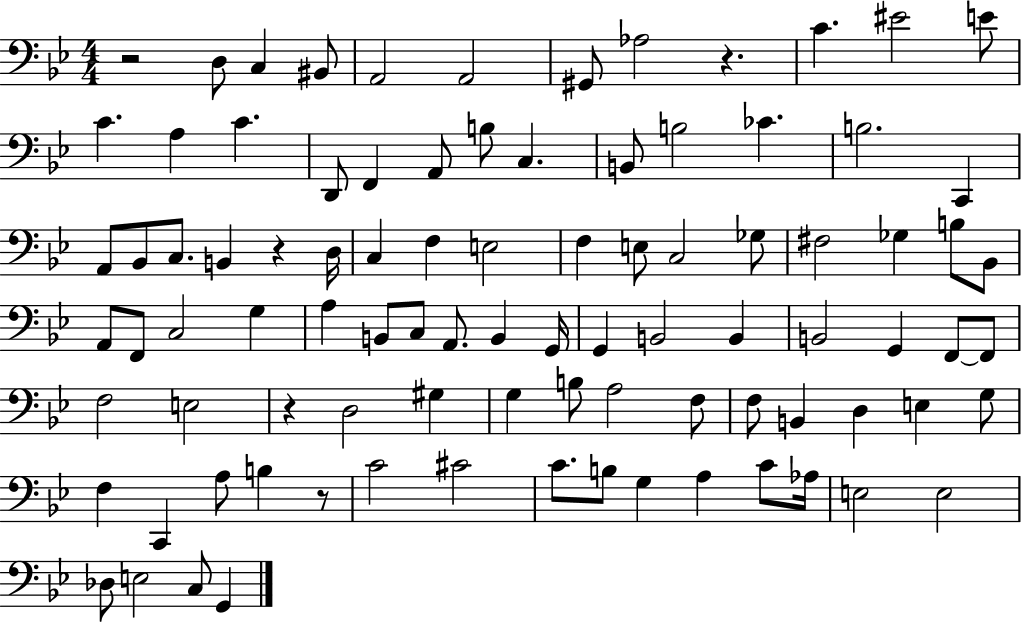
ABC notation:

X:1
T:
M:4/4
L:1/8
K:Bb clef=bass
z4 D, C,2 ^B,, | A,,4 A,,4 | ^G,, _A,4 z3 | C3 ^E4 =E |
C3 A,2 C3 | D,, F,,2 A,, =B, C,3 | =B,, =B,4 _C3 | =B,6 C,,2 |
A,, B,, C,3/2 =B,,2 z2 D,/2 | C,2 F,2 =E,4 | F,2 =E, C,4 _G, | ^F,4 _G,2 =B, _B,, |
A,, F,, C,4 G,2 | A,2 =B,, C, A,,3/2 =B,,2 G,,/2 | G,,2 =B,,4 =B,,2 | =B,,4 G,,2 F,,- F,, |
F,4 =E,4 | z2 D,4 ^G,2 | G,2 =B, A,4 F, | F, =B,,2 D,2 =E,2 G, |
F,2 C,,2 A, =B,2 z | C4 ^C4 | C3/2 =B, G,2 A,2 C _A,/2 | =E,4 =E,4 |
_D, =E,4 C, G,,2 |]